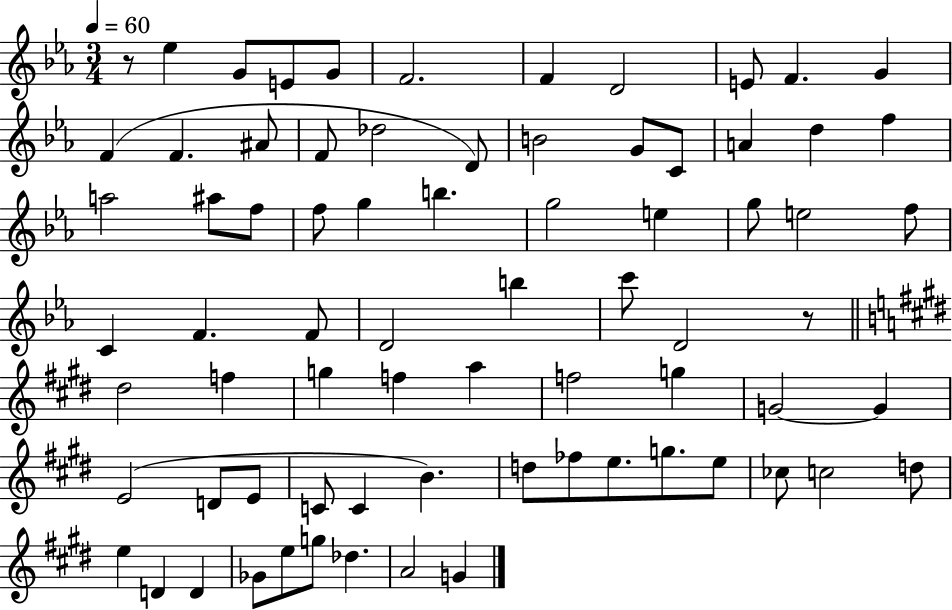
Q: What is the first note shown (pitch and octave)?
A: Eb5